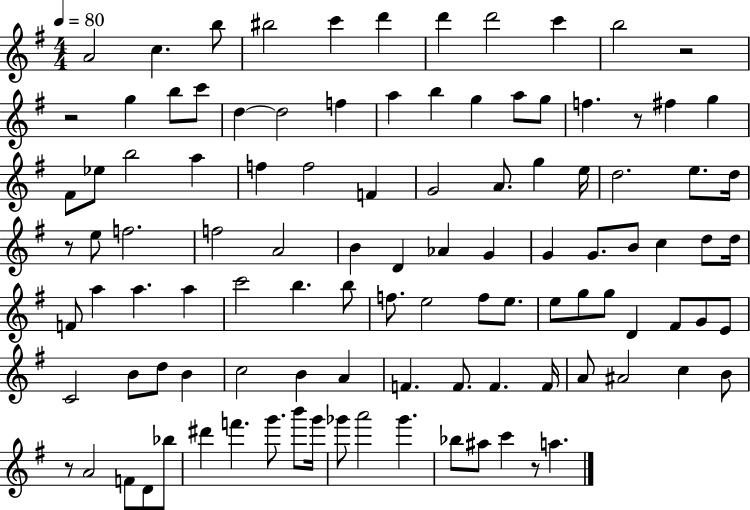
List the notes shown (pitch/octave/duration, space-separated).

A4/h C5/q. B5/e B#5/h C6/q D6/q D6/q D6/h C6/q B5/h R/h R/h G5/q B5/e C6/e D5/q D5/h F5/q A5/q B5/q G5/q A5/e G5/e F5/q. R/e F#5/q G5/q F#4/e Eb5/e B5/h A5/q F5/q F5/h F4/q G4/h A4/e. G5/q E5/s D5/h. E5/e. D5/s R/e E5/e F5/h. F5/h A4/h B4/q D4/q Ab4/q G4/q G4/q G4/e. B4/e C5/q D5/e D5/s F4/e A5/q A5/q. A5/q C6/h B5/q. B5/e F5/e. E5/h F5/e E5/e. E5/e G5/e G5/e D4/q F#4/e G4/e E4/e C4/h B4/e D5/e B4/q C5/h B4/q A4/q F4/q. F4/e. F4/q. F4/s A4/e A#4/h C5/q B4/e R/e A4/h F4/e D4/e Bb5/e D#6/q F6/q. G6/e. B6/e G6/s Gb6/e A6/h Gb6/q. Bb5/e A#5/e C6/q R/e A5/q.